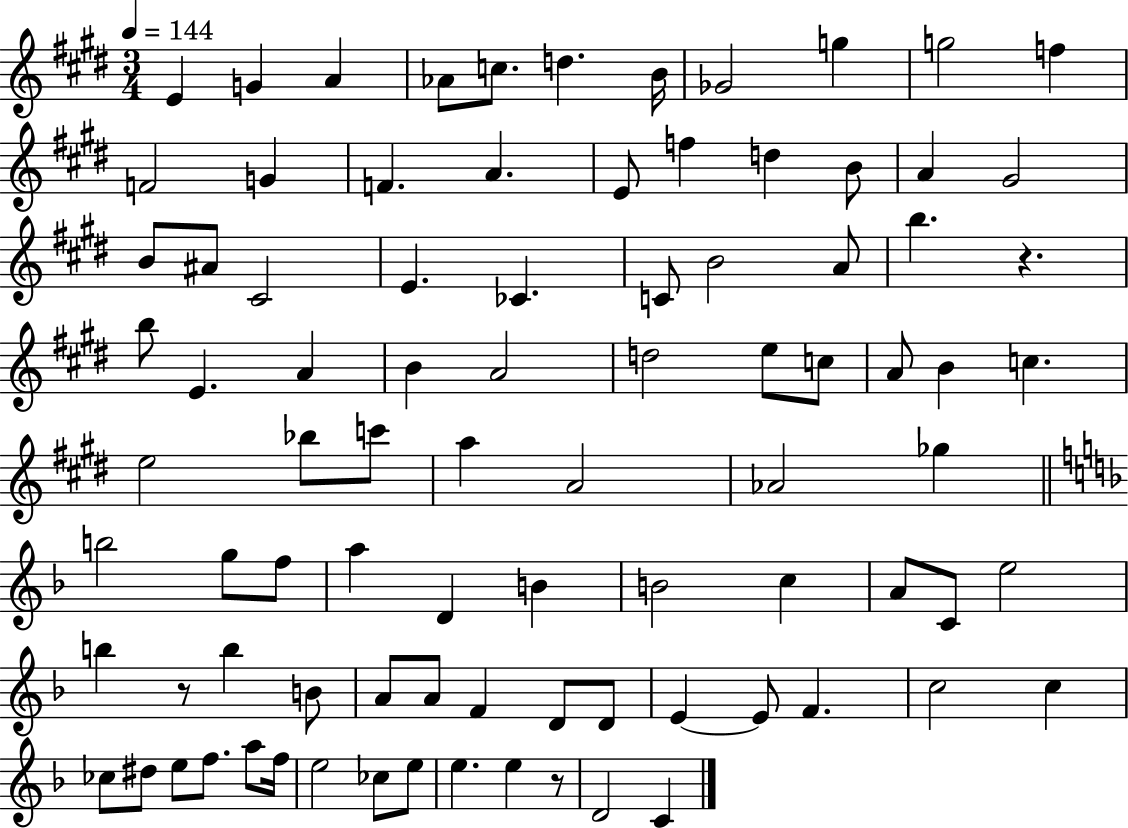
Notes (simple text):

E4/q G4/q A4/q Ab4/e C5/e. D5/q. B4/s Gb4/h G5/q G5/h F5/q F4/h G4/q F4/q. A4/q. E4/e F5/q D5/q B4/e A4/q G#4/h B4/e A#4/e C#4/h E4/q. Cb4/q. C4/e B4/h A4/e B5/q. R/q. B5/e E4/q. A4/q B4/q A4/h D5/h E5/e C5/e A4/e B4/q C5/q. E5/h Bb5/e C6/e A5/q A4/h Ab4/h Gb5/q B5/h G5/e F5/e A5/q D4/q B4/q B4/h C5/q A4/e C4/e E5/h B5/q R/e B5/q B4/e A4/e A4/e F4/q D4/e D4/e E4/q E4/e F4/q. C5/h C5/q Cb5/e D#5/e E5/e F5/e. A5/e F5/s E5/h Cb5/e E5/e E5/q. E5/q R/e D4/h C4/q